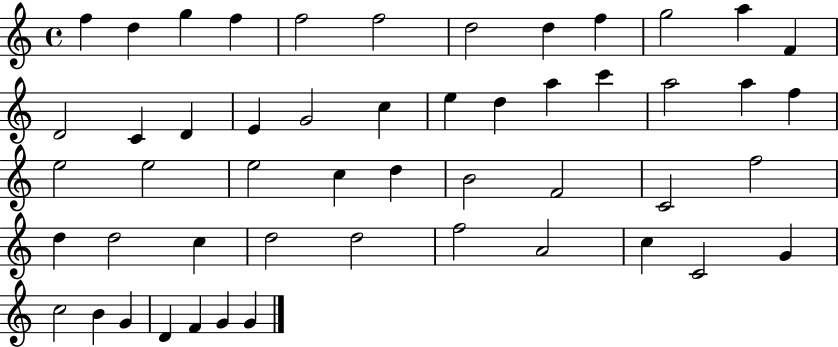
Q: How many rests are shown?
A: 0